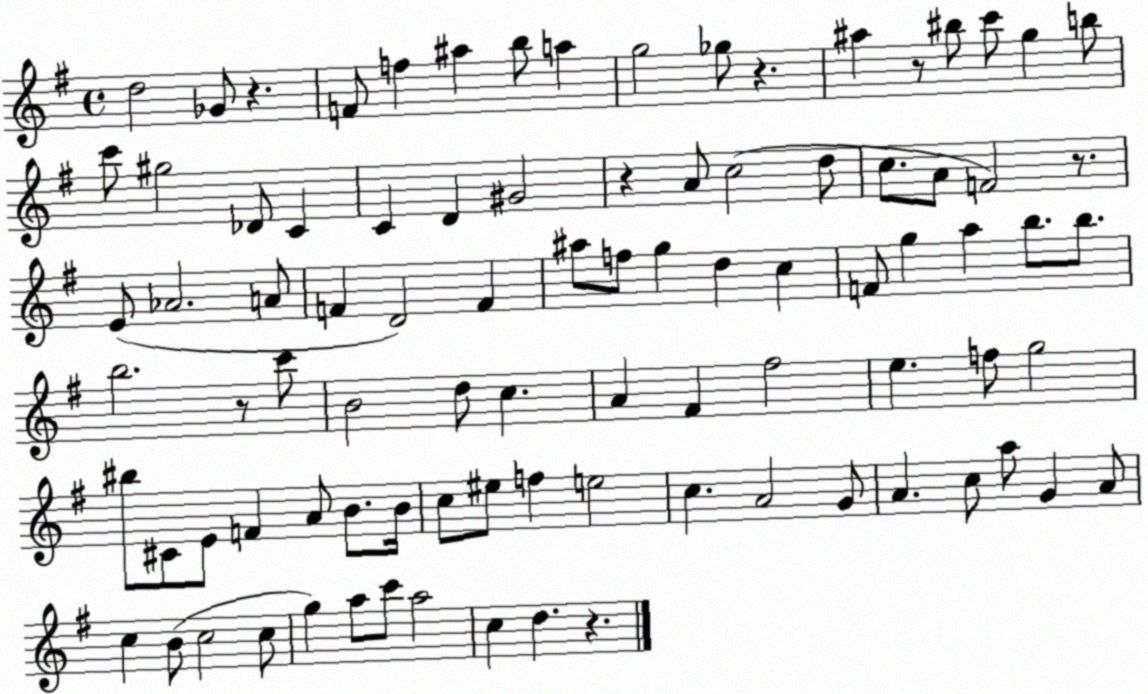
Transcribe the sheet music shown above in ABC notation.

X:1
T:
M:C
L:1/8
K:G
d4 _G z3 | =F =f2 ^a2 b =a2 | g4 _g z3 | ^a2 z ^b c' g2 =b |
c' ^g4 _D C2 | C2 D2 ^G4 | z2 A (c4 d | c3/2 A =F4) z3/2 |
(E _A6 =A | =F2 D4) =F2 | ^a =f g2 d2 c2 | =F g2 a2 b3/2 b3/2 |
b6 z c' | B4 d c3 | A2 F2 f4 | e3 =f g4 |
^b ^C E =F2 A =B3/2 =B/2 | c ^e =f2 =e4 | c3 A4 G | A3 c a G2 A |
c2 (B c4 c | g2) a c' a4 | c2 d3 z3 |]